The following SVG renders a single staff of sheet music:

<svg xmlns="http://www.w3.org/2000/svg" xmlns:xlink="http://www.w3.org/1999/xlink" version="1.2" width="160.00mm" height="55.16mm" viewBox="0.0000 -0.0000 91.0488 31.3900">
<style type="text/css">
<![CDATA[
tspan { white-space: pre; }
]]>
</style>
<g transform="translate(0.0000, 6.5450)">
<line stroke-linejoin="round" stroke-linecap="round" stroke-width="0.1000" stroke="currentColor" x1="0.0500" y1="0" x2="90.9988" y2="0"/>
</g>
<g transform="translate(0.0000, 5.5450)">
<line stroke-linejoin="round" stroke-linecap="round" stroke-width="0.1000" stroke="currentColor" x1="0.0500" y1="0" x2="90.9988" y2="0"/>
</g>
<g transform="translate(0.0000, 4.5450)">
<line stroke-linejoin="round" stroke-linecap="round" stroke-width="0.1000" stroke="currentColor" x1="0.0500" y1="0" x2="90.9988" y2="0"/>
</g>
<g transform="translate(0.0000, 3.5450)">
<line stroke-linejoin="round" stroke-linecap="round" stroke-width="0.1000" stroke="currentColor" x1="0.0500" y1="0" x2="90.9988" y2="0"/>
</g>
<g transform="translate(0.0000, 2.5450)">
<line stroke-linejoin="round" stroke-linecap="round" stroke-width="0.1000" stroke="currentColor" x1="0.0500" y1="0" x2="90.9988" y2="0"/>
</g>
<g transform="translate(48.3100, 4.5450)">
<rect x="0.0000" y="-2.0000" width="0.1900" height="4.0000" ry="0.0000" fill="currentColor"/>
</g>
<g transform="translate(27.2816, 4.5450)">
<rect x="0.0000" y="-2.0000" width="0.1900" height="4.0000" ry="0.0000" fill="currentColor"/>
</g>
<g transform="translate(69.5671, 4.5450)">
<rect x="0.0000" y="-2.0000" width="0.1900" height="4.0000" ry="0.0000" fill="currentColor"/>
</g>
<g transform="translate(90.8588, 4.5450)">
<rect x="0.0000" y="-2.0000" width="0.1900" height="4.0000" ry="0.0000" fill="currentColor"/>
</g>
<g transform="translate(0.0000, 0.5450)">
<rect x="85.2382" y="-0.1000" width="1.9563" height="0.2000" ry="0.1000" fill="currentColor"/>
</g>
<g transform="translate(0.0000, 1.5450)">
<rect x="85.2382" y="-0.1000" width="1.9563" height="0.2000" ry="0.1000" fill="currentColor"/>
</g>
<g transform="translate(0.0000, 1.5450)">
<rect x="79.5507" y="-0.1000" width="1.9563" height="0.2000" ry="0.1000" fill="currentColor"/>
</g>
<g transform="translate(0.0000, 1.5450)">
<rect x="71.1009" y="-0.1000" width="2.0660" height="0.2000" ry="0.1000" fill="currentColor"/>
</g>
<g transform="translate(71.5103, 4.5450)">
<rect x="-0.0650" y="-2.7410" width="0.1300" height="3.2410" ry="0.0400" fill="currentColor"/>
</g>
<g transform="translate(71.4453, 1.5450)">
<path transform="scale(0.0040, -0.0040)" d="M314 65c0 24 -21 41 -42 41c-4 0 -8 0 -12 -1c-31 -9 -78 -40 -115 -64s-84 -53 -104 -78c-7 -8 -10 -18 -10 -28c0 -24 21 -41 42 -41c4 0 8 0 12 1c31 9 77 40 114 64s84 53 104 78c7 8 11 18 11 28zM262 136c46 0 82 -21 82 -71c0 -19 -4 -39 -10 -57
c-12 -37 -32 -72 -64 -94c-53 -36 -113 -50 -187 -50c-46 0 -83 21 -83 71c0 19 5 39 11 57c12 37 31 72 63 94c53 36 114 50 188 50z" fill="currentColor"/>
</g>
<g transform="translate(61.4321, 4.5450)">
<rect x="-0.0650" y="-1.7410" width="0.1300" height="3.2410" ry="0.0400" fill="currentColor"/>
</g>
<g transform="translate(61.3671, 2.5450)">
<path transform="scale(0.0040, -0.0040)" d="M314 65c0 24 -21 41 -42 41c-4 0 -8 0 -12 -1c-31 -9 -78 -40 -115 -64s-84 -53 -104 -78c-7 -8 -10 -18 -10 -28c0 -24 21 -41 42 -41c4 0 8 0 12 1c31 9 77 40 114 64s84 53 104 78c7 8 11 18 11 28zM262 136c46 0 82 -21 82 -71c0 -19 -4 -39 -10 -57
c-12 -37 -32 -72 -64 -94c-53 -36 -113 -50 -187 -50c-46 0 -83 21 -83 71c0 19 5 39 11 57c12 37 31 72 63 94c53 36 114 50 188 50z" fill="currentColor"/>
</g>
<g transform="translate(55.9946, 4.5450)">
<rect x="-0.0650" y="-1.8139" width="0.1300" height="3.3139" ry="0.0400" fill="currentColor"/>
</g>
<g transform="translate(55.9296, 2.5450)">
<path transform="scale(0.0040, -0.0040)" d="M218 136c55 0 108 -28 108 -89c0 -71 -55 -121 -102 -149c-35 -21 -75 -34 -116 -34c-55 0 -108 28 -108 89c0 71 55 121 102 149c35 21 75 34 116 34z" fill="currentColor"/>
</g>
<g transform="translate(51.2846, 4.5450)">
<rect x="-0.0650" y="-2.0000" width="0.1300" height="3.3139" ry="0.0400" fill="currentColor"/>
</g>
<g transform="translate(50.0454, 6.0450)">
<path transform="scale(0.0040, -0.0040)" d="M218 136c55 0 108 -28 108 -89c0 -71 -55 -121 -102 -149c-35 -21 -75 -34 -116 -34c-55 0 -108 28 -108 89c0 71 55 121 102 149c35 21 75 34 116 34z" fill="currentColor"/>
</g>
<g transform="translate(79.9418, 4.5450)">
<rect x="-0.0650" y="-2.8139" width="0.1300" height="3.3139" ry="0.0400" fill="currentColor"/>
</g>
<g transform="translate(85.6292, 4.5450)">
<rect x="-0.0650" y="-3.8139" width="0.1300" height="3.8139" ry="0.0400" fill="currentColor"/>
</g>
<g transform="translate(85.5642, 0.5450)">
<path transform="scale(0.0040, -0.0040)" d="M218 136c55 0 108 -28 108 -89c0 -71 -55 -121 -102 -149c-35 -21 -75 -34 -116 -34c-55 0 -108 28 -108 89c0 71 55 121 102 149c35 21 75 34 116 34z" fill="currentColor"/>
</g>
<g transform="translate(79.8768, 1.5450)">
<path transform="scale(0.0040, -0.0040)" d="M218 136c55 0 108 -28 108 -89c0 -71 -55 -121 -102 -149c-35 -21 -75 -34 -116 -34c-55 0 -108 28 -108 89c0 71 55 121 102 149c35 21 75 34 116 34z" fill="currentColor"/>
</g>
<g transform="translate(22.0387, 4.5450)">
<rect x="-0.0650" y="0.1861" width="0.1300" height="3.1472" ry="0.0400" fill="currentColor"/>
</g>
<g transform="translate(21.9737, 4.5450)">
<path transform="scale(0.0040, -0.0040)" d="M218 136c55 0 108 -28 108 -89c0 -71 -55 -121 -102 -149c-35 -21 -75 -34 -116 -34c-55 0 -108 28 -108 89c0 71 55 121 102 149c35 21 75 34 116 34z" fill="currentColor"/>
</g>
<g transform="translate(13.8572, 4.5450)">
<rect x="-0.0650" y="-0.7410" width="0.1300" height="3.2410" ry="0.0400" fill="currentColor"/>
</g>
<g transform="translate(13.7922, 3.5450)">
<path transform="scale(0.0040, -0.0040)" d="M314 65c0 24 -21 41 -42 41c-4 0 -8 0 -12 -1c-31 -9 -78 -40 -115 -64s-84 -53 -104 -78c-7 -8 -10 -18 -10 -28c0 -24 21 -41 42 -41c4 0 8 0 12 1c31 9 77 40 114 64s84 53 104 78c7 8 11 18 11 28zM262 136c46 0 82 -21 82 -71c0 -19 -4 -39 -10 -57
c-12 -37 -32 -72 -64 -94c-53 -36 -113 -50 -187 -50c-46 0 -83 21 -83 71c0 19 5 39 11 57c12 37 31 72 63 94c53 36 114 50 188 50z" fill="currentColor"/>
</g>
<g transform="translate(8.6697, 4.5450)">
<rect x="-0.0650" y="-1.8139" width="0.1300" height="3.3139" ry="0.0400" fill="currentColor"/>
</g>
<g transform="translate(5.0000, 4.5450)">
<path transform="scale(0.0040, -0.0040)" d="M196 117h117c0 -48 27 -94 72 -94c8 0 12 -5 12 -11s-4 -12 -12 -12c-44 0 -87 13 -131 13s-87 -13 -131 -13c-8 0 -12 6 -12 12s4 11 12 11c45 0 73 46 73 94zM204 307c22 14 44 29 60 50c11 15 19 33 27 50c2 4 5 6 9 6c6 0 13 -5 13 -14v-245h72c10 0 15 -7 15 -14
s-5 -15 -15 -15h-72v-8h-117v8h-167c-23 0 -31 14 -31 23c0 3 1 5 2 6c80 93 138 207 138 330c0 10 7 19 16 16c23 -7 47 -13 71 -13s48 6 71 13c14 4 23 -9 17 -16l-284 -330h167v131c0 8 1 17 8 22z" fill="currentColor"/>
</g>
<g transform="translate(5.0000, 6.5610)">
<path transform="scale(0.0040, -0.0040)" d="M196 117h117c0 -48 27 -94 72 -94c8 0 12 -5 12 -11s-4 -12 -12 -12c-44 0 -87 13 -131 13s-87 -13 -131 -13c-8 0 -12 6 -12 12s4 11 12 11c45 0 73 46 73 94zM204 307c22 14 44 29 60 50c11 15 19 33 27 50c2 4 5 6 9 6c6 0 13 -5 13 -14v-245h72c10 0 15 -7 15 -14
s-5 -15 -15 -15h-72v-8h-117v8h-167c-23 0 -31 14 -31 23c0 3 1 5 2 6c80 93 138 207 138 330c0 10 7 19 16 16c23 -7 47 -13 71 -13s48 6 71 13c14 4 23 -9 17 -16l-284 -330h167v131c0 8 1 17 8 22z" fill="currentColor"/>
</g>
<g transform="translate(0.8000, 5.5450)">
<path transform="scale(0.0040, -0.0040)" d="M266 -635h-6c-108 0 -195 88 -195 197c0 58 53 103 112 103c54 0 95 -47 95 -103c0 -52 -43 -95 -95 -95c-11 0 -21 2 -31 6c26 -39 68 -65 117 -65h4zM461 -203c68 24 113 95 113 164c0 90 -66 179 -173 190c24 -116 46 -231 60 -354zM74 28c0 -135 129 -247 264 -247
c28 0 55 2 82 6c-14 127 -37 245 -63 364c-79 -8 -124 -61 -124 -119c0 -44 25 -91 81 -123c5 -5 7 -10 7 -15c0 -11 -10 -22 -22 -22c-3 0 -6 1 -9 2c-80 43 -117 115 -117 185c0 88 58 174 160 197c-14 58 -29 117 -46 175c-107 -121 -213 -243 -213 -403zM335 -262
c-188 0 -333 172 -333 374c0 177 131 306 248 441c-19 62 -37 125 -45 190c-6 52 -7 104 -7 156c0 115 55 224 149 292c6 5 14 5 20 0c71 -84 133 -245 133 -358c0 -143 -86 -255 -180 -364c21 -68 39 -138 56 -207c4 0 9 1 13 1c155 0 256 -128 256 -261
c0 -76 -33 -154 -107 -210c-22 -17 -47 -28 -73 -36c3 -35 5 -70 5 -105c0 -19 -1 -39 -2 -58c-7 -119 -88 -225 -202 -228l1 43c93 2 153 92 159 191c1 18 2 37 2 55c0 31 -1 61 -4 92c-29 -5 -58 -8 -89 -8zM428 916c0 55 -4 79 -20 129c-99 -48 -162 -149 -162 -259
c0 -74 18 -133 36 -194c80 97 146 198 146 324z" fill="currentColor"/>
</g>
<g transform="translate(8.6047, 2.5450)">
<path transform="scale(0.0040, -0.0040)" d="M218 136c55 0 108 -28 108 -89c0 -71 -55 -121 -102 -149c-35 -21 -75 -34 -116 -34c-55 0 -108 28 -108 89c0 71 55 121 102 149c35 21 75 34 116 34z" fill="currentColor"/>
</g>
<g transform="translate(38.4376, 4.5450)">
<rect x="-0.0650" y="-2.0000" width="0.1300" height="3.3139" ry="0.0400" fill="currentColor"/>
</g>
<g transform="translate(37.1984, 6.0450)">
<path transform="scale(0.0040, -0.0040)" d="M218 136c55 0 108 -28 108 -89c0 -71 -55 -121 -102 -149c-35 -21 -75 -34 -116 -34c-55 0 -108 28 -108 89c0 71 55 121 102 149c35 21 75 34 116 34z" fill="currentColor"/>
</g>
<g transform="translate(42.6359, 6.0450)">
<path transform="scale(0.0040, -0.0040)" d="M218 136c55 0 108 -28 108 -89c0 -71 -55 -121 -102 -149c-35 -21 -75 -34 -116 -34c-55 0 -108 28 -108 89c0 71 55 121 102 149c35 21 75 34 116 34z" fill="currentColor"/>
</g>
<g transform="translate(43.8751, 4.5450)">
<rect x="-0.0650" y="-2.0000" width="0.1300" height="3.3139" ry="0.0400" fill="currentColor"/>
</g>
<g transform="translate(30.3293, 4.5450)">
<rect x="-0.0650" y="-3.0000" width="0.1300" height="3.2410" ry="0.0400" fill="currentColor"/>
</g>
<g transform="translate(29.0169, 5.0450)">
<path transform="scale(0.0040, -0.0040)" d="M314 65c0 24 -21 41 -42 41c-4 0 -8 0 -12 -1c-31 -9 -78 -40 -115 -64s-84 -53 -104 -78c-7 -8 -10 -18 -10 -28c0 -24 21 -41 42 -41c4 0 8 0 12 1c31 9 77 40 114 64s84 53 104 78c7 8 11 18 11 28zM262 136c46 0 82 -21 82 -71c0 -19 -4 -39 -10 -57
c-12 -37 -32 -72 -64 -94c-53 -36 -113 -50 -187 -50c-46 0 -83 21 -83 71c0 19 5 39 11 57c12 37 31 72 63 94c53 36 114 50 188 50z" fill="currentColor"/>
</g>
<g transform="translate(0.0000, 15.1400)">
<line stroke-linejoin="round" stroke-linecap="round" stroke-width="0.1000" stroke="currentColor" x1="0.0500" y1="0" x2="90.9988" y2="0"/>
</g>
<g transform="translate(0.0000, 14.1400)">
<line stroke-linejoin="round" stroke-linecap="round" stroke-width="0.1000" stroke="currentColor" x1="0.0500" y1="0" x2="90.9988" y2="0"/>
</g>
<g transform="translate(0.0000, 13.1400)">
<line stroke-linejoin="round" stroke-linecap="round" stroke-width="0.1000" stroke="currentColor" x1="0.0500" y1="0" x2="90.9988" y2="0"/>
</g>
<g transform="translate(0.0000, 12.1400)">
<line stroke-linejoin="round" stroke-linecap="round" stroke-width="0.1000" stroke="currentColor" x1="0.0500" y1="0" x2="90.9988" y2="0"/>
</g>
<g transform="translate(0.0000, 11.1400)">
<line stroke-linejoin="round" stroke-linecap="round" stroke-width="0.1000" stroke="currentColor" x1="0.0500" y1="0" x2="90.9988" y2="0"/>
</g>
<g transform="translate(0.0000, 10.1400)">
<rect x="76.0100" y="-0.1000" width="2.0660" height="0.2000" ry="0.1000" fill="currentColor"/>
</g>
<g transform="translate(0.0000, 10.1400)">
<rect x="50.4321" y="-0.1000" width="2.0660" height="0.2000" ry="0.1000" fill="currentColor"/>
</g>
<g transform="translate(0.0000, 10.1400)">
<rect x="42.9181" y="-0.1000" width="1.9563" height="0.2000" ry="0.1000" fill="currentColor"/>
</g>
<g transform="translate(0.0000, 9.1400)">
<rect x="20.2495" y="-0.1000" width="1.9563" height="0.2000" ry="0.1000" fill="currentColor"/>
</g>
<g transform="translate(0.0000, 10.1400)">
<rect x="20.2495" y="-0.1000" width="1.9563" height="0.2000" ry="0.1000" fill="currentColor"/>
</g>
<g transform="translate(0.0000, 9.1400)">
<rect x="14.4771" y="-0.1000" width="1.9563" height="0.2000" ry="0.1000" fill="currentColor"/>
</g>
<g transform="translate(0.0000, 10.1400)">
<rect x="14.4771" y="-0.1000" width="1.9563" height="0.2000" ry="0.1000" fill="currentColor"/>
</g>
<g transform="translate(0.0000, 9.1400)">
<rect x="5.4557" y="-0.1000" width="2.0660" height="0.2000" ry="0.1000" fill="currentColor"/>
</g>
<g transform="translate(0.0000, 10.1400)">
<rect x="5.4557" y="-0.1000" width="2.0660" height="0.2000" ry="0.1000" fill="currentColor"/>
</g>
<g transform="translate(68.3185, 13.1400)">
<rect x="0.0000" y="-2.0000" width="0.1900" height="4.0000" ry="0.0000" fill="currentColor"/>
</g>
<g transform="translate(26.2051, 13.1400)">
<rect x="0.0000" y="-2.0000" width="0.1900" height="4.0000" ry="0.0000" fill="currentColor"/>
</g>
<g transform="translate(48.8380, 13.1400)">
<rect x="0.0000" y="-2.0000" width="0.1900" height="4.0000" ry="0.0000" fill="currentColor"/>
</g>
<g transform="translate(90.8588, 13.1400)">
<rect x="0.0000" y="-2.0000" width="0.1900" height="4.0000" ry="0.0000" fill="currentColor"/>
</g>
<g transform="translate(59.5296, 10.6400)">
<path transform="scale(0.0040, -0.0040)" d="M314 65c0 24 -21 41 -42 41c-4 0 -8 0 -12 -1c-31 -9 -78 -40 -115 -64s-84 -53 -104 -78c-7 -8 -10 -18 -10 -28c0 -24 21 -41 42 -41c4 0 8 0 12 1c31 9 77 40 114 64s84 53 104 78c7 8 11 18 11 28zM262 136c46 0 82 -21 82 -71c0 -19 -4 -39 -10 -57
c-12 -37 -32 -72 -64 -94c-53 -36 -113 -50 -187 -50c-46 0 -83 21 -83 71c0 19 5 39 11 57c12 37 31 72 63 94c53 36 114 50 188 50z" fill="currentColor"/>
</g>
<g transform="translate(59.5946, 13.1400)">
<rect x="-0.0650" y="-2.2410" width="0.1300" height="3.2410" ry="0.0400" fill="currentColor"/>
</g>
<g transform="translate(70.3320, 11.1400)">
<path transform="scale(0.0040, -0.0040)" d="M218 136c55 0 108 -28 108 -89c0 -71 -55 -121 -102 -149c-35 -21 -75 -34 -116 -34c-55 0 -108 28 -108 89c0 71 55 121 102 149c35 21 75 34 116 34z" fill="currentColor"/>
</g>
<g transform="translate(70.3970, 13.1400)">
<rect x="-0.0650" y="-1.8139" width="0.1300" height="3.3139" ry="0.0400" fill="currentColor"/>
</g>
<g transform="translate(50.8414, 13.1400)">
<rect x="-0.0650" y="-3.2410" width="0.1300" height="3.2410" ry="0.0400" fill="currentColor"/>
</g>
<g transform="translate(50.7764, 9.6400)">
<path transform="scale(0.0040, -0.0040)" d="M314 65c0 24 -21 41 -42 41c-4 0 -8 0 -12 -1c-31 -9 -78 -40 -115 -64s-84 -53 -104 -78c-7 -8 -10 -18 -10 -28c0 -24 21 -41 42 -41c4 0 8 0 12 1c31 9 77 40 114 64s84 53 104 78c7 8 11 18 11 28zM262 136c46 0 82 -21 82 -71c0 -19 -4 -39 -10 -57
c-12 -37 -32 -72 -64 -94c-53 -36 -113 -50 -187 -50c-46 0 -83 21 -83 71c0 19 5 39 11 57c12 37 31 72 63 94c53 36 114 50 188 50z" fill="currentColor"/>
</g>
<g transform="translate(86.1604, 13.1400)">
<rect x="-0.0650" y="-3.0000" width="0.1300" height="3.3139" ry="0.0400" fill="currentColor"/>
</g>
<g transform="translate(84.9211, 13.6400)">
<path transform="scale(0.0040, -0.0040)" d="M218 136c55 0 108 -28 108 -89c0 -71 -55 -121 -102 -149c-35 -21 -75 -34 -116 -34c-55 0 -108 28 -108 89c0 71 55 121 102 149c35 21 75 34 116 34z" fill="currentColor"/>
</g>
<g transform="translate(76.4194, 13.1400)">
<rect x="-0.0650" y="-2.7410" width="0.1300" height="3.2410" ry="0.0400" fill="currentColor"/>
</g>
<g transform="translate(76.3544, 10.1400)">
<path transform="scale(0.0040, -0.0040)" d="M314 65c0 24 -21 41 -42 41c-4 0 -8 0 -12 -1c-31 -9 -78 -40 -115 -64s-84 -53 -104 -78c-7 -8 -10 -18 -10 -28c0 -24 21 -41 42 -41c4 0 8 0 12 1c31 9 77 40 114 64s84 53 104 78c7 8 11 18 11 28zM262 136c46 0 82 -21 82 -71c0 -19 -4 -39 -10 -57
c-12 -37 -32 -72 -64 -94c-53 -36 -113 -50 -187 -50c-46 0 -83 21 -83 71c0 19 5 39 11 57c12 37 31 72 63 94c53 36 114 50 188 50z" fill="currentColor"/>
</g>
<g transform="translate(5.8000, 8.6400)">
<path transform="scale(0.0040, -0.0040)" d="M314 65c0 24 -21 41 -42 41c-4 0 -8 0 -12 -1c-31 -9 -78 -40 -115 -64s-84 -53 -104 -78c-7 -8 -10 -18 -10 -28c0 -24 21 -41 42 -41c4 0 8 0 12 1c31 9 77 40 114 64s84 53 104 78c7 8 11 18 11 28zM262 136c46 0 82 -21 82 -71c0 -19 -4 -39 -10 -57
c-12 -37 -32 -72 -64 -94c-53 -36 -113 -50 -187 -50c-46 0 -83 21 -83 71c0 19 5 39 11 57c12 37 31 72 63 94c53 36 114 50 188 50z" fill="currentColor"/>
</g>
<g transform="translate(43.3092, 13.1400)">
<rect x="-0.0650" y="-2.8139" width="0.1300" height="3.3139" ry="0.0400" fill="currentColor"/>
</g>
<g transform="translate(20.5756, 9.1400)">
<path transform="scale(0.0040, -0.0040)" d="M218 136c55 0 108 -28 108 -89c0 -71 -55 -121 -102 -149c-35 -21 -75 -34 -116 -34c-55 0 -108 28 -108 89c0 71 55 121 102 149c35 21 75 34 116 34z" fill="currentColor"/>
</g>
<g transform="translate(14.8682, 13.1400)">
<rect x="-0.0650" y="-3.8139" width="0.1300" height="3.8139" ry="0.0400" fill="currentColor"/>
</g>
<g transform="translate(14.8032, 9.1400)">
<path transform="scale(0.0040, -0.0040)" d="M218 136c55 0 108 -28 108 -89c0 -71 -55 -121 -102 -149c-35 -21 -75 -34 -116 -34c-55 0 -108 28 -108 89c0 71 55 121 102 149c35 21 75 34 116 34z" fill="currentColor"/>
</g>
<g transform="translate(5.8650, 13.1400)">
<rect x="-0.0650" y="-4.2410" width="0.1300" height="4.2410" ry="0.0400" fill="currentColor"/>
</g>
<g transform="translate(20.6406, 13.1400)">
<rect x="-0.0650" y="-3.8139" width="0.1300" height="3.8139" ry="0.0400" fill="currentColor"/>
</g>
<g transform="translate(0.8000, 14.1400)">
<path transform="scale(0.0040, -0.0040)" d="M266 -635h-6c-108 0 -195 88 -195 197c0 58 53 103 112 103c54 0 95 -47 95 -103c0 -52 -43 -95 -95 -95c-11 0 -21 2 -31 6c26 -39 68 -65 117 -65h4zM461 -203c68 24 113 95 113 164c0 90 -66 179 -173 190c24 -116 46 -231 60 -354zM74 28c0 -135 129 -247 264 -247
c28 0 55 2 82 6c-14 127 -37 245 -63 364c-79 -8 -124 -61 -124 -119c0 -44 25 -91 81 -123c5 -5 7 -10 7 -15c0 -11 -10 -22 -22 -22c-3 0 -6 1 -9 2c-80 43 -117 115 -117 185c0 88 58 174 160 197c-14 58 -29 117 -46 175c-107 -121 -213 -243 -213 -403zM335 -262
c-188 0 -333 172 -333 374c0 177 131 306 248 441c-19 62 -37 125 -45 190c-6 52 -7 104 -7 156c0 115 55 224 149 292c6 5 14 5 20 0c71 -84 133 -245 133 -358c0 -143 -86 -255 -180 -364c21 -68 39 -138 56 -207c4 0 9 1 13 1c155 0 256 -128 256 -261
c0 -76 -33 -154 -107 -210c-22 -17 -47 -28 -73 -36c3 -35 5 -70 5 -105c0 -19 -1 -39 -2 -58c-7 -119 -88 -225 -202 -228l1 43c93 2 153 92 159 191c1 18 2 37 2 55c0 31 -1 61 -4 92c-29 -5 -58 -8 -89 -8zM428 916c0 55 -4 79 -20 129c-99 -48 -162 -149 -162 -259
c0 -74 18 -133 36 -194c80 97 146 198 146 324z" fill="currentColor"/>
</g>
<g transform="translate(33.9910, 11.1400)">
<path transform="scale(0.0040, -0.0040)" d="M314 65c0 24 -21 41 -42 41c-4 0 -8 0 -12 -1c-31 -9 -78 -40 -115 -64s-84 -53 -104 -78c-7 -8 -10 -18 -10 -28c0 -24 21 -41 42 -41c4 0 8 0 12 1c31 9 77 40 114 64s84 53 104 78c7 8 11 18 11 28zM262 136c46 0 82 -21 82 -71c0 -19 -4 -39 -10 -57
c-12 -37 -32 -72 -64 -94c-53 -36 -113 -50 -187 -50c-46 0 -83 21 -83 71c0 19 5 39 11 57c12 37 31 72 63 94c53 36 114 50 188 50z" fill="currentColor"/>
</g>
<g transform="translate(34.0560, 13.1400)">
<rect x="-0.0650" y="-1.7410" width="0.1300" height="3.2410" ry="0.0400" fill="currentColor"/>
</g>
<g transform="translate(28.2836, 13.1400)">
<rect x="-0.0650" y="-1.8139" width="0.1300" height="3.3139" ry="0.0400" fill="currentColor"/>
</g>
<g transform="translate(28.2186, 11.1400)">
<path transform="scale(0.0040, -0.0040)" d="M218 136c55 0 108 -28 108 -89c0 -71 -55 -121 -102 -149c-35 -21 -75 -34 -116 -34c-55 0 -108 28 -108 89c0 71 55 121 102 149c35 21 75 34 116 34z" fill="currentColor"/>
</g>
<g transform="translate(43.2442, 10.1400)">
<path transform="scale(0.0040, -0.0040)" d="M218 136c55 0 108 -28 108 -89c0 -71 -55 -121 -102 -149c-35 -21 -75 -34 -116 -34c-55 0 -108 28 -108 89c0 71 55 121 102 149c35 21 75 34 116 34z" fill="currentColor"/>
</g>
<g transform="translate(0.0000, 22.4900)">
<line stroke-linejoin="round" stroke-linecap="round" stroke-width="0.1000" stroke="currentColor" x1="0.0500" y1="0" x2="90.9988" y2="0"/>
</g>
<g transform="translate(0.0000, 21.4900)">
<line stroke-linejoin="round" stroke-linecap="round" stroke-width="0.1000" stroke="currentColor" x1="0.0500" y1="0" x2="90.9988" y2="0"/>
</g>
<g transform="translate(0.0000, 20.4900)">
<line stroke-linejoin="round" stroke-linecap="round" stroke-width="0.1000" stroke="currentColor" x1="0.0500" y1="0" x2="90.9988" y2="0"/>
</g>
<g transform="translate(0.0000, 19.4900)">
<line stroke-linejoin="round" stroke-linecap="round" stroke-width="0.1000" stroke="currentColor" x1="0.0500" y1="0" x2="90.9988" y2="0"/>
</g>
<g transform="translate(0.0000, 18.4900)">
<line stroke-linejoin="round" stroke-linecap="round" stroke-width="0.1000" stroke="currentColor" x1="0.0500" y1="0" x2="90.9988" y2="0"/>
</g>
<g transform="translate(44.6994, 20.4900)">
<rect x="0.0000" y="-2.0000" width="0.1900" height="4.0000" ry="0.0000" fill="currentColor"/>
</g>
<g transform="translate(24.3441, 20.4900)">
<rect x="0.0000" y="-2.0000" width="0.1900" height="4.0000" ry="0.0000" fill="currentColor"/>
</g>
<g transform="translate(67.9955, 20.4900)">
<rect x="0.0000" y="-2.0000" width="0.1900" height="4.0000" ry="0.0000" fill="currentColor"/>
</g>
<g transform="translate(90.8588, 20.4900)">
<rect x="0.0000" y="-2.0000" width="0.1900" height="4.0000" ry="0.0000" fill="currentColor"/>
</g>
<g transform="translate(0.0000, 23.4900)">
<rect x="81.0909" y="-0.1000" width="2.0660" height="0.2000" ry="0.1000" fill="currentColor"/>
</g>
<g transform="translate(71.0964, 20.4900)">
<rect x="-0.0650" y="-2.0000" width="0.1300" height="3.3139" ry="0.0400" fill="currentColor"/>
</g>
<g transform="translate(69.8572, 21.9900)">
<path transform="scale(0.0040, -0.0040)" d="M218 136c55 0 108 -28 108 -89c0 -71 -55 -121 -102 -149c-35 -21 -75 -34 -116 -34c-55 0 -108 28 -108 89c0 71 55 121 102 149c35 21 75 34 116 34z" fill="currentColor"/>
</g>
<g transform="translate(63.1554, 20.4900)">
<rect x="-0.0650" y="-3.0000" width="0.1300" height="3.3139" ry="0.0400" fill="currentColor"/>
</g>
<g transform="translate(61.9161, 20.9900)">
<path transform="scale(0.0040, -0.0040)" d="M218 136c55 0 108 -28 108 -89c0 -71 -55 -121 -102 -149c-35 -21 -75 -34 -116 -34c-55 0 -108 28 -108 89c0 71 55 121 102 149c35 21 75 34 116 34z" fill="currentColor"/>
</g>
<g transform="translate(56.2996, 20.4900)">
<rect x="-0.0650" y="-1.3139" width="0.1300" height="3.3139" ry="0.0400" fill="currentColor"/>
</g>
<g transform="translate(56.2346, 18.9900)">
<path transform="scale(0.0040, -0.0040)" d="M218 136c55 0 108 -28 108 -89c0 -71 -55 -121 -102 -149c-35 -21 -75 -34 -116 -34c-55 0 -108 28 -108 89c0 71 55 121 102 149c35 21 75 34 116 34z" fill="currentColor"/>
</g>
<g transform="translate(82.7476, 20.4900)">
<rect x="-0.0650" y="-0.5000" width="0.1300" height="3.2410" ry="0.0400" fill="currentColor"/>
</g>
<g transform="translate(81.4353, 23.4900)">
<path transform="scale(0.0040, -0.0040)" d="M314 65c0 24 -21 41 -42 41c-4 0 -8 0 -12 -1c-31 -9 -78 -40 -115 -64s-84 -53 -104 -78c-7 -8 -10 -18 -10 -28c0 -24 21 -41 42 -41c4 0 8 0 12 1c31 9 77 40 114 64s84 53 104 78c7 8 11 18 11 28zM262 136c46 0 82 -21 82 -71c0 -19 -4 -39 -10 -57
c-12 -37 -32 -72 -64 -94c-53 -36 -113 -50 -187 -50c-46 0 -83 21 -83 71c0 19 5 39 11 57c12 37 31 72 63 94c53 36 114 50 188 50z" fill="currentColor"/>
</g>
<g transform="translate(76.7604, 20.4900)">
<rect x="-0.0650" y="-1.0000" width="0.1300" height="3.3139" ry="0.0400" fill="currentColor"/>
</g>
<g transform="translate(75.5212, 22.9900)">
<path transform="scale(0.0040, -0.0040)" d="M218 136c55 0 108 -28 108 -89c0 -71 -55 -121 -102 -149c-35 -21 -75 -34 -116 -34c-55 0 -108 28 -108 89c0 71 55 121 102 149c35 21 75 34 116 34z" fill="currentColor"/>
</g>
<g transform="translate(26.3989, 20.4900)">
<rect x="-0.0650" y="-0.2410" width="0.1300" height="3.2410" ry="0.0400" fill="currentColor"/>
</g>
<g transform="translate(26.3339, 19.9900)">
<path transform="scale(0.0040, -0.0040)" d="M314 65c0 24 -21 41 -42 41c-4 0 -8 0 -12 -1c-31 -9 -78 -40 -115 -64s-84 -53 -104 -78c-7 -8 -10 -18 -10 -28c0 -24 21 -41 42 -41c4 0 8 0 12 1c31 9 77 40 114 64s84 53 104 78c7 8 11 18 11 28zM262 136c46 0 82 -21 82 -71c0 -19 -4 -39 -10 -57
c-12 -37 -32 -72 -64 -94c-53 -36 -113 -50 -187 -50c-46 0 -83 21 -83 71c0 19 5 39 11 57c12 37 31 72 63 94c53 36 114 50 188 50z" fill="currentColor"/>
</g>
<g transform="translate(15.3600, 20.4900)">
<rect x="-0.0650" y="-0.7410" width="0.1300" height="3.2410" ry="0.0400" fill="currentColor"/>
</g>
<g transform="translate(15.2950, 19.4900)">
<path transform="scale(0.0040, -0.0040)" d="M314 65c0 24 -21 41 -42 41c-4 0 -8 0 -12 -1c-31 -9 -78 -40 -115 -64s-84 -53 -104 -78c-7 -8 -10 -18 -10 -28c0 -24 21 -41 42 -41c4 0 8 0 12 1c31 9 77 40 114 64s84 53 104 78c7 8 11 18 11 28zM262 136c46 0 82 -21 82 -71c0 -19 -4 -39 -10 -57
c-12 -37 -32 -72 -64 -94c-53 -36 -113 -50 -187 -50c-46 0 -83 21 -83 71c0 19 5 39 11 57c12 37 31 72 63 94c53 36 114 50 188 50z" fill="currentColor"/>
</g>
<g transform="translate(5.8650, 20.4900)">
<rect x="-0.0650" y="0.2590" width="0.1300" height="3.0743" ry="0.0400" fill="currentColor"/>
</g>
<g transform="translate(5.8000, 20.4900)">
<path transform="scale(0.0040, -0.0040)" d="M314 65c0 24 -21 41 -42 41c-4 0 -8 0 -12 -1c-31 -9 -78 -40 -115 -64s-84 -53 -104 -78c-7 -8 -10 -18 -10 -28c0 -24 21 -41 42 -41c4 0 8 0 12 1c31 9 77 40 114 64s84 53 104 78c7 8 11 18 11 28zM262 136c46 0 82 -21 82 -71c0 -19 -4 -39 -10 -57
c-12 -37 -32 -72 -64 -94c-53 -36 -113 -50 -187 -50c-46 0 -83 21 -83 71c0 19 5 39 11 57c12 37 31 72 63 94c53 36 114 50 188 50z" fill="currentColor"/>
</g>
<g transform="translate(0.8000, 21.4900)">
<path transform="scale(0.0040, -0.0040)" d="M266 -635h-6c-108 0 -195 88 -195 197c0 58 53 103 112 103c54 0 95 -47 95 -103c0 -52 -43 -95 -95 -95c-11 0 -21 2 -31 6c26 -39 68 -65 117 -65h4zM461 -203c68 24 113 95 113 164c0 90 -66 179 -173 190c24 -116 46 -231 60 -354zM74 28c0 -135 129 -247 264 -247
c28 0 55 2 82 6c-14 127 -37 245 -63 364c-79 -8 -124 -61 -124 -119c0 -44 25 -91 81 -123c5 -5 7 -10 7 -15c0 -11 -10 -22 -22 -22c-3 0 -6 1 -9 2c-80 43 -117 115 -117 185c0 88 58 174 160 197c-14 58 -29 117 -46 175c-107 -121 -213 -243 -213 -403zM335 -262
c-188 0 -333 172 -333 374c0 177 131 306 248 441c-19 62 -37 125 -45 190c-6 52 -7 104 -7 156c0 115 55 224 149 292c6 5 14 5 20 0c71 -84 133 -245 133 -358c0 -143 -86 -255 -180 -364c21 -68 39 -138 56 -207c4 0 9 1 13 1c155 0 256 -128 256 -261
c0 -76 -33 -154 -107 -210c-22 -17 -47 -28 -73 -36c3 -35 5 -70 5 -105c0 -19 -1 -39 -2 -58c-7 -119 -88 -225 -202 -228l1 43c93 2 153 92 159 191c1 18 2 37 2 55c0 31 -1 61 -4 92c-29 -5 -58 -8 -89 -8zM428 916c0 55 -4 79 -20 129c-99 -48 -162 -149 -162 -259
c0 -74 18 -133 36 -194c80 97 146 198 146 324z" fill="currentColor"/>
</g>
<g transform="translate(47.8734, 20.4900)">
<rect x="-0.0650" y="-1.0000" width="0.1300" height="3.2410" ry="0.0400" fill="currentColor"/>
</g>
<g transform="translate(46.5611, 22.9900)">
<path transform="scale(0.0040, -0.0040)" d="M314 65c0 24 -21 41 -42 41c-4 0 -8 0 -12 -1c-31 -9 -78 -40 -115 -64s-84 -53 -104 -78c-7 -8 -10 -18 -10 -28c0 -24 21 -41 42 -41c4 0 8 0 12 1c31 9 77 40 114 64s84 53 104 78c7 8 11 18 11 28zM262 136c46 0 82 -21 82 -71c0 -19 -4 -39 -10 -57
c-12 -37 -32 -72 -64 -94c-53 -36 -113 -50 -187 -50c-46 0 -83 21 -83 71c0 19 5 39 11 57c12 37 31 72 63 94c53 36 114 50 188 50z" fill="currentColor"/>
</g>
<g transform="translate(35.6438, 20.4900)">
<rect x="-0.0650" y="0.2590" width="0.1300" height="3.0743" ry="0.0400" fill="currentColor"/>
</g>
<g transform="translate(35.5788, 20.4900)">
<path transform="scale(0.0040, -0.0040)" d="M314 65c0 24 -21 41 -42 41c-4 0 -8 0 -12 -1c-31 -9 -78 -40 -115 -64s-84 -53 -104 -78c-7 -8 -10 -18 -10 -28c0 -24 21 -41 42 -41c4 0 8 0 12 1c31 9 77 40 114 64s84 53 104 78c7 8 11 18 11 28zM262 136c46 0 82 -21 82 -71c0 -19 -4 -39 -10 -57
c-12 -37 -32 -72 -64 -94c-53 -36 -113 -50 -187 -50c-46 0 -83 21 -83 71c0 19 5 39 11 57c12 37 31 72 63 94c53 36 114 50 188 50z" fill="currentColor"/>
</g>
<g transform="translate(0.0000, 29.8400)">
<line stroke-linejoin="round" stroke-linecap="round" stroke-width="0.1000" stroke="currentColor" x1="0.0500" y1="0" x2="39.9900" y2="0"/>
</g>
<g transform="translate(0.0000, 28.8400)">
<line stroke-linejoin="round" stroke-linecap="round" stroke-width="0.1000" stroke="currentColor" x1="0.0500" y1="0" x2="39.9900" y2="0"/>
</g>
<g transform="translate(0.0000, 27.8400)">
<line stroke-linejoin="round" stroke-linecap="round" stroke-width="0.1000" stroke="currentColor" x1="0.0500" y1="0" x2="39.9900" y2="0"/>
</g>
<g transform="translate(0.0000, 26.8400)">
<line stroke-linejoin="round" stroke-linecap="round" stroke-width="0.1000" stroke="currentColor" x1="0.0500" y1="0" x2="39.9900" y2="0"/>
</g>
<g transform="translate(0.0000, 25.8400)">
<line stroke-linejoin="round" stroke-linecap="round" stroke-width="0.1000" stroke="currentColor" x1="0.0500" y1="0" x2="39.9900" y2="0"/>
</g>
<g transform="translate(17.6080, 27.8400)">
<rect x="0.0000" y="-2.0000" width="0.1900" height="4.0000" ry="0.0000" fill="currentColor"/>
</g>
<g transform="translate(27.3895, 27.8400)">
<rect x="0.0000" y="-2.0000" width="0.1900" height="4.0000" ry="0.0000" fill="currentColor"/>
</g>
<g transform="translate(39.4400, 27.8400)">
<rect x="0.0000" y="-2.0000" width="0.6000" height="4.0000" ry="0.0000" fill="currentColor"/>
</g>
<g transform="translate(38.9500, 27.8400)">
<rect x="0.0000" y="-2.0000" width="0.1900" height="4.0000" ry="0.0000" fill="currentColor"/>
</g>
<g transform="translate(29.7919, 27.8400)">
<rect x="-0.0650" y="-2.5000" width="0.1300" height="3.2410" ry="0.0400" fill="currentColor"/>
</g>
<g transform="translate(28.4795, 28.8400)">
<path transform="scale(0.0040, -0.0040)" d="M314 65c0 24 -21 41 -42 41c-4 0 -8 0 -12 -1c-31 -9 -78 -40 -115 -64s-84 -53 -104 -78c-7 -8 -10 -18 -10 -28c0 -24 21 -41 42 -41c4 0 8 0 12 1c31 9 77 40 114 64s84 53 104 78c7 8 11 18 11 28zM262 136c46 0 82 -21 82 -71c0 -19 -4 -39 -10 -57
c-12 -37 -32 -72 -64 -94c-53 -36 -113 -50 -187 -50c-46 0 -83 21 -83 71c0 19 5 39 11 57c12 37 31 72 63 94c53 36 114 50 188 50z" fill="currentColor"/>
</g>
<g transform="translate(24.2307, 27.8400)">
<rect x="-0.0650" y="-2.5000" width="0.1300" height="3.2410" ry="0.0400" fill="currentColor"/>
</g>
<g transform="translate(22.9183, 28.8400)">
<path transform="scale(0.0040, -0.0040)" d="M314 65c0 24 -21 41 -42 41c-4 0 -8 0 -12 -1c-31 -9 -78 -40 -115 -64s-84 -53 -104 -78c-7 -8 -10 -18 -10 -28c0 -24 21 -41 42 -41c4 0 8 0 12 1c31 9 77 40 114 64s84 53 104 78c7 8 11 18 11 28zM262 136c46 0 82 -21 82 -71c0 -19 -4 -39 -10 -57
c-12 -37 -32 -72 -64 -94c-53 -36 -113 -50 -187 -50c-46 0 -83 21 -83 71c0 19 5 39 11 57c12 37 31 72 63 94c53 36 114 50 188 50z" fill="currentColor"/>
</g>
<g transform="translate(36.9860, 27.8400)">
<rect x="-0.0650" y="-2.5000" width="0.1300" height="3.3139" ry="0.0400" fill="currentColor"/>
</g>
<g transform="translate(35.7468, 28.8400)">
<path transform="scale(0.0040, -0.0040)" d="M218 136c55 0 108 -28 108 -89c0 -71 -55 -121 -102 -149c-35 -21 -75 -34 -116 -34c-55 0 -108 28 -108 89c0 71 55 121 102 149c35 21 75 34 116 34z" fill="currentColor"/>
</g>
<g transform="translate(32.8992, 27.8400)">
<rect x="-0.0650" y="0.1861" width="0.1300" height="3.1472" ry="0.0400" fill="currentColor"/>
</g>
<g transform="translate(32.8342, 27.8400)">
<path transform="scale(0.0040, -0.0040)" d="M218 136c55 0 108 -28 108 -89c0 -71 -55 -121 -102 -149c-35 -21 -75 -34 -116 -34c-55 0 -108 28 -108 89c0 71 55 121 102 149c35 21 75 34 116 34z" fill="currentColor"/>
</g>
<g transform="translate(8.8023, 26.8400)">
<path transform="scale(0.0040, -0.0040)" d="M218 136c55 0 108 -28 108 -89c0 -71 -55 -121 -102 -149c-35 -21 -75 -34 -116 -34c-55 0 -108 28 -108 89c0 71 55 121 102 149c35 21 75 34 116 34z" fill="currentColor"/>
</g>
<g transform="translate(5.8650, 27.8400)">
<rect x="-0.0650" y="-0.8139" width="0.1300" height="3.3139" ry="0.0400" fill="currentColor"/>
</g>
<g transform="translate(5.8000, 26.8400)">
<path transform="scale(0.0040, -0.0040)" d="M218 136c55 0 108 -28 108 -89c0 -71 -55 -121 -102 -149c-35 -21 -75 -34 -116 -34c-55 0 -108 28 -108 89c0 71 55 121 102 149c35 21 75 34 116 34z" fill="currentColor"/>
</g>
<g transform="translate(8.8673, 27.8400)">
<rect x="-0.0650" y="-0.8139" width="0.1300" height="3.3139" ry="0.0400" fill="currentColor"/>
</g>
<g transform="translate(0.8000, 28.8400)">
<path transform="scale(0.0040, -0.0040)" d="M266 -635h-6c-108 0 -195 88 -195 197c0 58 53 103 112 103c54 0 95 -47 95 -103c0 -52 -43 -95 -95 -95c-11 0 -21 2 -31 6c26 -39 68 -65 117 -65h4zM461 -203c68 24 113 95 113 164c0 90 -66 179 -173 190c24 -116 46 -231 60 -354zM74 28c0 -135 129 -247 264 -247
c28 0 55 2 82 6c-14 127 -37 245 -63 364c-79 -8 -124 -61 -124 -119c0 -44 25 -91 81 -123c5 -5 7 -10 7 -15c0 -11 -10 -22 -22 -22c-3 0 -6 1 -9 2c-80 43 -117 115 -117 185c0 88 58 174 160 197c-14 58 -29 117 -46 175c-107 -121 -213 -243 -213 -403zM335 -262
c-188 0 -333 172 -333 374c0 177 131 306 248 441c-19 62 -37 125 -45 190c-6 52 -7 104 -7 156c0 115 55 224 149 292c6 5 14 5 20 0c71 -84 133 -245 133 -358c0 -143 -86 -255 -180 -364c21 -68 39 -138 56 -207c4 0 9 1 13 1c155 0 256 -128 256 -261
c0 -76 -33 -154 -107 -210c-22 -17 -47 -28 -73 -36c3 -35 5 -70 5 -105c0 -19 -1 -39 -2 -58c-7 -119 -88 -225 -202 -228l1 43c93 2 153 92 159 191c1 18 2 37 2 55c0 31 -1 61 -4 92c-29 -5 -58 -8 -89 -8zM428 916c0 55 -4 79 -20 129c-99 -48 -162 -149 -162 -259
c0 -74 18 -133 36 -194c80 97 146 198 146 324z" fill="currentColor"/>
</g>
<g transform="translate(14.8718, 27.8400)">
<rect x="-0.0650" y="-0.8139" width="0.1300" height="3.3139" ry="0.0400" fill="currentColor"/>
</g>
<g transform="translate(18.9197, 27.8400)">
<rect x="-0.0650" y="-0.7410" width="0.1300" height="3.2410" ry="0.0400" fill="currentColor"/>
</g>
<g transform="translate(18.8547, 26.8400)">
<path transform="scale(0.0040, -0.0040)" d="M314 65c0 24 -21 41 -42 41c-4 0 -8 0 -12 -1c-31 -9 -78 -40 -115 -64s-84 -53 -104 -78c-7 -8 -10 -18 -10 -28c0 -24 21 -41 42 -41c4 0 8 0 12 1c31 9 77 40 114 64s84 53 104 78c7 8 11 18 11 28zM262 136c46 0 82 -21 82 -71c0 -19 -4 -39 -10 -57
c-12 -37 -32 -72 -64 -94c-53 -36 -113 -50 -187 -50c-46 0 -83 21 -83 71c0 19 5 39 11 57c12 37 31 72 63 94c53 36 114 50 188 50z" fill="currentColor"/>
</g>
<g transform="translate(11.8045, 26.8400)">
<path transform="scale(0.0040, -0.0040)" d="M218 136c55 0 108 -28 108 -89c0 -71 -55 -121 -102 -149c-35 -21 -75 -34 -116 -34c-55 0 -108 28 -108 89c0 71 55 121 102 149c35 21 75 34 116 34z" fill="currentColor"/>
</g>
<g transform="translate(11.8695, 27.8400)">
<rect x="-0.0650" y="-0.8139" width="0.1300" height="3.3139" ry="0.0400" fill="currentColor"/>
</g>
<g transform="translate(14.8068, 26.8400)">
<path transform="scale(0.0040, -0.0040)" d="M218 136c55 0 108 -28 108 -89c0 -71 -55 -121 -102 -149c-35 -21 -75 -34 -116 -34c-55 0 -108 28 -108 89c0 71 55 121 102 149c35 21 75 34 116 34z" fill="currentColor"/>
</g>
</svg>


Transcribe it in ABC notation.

X:1
T:
M:4/4
L:1/8
K:C
f2 d4 B2 | A4 F2 F2 | F2 f2 f4 | a4 a2 c'2 |
d'4 c'2 c'2 | f2 f4 a2 | b4 g4 | f2 a4 A2 |
B4 d4 | c4 B4 | D4 e2 A2 | F2 D2 C4 |
d2 d2 d2 d2 | d4 G4 | G4 B2 G2 |]